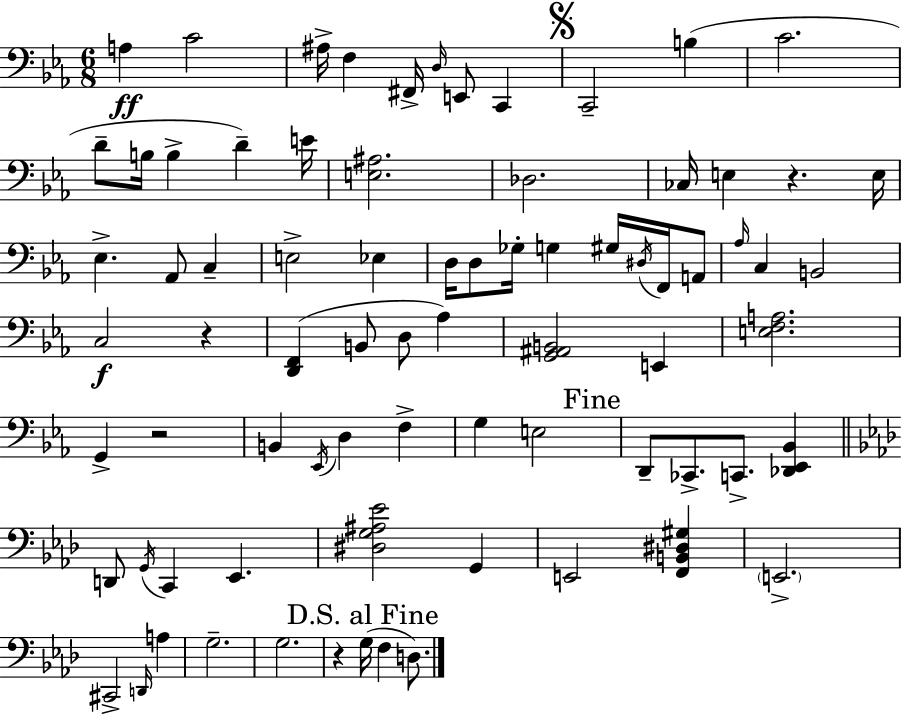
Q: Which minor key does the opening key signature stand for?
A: C minor